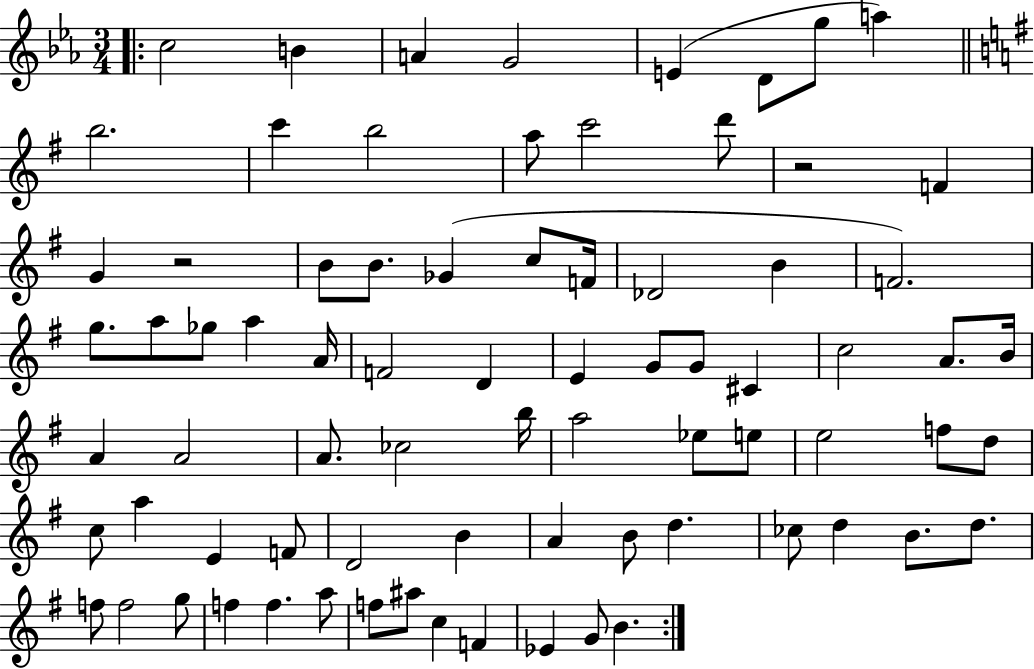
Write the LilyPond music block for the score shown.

{
  \clef treble
  \numericTimeSignature
  \time 3/4
  \key ees \major
  \repeat volta 2 { \bar ".|:" c''2 b'4 | a'4 g'2 | e'4( d'8 g''8 a''4) | \bar "||" \break \key g \major b''2. | c'''4 b''2 | a''8 c'''2 d'''8 | r2 f'4 | \break g'4 r2 | b'8 b'8. ges'4( c''8 f'16 | des'2 b'4 | f'2.) | \break g''8. a''8 ges''8 a''4 a'16 | f'2 d'4 | e'4 g'8 g'8 cis'4 | c''2 a'8. b'16 | \break a'4 a'2 | a'8. ces''2 b''16 | a''2 ees''8 e''8 | e''2 f''8 d''8 | \break c''8 a''4 e'4 f'8 | d'2 b'4 | a'4 b'8 d''4. | ces''8 d''4 b'8. d''8. | \break f''8 f''2 g''8 | f''4 f''4. a''8 | f''8 ais''8 c''4 f'4 | ees'4 g'8 b'4. | \break }
}